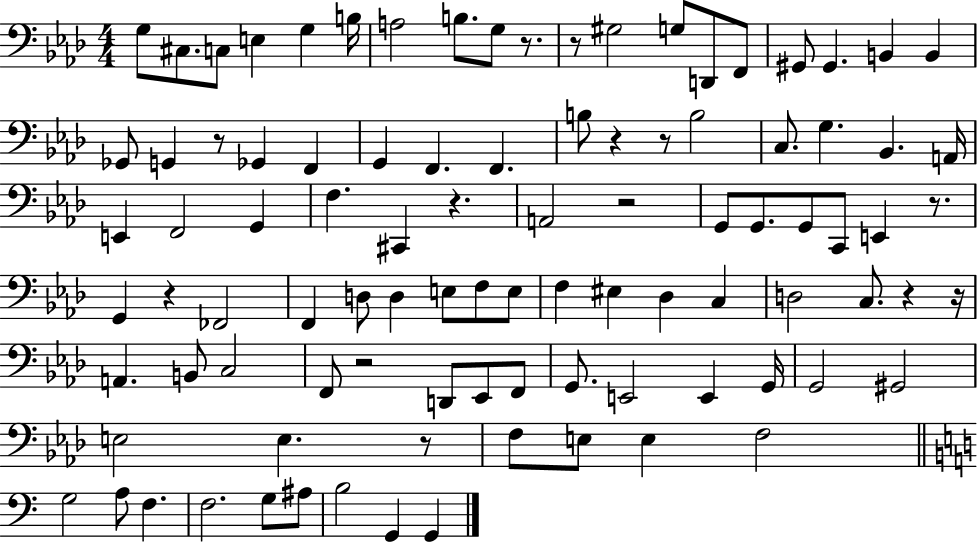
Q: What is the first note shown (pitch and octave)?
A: G3